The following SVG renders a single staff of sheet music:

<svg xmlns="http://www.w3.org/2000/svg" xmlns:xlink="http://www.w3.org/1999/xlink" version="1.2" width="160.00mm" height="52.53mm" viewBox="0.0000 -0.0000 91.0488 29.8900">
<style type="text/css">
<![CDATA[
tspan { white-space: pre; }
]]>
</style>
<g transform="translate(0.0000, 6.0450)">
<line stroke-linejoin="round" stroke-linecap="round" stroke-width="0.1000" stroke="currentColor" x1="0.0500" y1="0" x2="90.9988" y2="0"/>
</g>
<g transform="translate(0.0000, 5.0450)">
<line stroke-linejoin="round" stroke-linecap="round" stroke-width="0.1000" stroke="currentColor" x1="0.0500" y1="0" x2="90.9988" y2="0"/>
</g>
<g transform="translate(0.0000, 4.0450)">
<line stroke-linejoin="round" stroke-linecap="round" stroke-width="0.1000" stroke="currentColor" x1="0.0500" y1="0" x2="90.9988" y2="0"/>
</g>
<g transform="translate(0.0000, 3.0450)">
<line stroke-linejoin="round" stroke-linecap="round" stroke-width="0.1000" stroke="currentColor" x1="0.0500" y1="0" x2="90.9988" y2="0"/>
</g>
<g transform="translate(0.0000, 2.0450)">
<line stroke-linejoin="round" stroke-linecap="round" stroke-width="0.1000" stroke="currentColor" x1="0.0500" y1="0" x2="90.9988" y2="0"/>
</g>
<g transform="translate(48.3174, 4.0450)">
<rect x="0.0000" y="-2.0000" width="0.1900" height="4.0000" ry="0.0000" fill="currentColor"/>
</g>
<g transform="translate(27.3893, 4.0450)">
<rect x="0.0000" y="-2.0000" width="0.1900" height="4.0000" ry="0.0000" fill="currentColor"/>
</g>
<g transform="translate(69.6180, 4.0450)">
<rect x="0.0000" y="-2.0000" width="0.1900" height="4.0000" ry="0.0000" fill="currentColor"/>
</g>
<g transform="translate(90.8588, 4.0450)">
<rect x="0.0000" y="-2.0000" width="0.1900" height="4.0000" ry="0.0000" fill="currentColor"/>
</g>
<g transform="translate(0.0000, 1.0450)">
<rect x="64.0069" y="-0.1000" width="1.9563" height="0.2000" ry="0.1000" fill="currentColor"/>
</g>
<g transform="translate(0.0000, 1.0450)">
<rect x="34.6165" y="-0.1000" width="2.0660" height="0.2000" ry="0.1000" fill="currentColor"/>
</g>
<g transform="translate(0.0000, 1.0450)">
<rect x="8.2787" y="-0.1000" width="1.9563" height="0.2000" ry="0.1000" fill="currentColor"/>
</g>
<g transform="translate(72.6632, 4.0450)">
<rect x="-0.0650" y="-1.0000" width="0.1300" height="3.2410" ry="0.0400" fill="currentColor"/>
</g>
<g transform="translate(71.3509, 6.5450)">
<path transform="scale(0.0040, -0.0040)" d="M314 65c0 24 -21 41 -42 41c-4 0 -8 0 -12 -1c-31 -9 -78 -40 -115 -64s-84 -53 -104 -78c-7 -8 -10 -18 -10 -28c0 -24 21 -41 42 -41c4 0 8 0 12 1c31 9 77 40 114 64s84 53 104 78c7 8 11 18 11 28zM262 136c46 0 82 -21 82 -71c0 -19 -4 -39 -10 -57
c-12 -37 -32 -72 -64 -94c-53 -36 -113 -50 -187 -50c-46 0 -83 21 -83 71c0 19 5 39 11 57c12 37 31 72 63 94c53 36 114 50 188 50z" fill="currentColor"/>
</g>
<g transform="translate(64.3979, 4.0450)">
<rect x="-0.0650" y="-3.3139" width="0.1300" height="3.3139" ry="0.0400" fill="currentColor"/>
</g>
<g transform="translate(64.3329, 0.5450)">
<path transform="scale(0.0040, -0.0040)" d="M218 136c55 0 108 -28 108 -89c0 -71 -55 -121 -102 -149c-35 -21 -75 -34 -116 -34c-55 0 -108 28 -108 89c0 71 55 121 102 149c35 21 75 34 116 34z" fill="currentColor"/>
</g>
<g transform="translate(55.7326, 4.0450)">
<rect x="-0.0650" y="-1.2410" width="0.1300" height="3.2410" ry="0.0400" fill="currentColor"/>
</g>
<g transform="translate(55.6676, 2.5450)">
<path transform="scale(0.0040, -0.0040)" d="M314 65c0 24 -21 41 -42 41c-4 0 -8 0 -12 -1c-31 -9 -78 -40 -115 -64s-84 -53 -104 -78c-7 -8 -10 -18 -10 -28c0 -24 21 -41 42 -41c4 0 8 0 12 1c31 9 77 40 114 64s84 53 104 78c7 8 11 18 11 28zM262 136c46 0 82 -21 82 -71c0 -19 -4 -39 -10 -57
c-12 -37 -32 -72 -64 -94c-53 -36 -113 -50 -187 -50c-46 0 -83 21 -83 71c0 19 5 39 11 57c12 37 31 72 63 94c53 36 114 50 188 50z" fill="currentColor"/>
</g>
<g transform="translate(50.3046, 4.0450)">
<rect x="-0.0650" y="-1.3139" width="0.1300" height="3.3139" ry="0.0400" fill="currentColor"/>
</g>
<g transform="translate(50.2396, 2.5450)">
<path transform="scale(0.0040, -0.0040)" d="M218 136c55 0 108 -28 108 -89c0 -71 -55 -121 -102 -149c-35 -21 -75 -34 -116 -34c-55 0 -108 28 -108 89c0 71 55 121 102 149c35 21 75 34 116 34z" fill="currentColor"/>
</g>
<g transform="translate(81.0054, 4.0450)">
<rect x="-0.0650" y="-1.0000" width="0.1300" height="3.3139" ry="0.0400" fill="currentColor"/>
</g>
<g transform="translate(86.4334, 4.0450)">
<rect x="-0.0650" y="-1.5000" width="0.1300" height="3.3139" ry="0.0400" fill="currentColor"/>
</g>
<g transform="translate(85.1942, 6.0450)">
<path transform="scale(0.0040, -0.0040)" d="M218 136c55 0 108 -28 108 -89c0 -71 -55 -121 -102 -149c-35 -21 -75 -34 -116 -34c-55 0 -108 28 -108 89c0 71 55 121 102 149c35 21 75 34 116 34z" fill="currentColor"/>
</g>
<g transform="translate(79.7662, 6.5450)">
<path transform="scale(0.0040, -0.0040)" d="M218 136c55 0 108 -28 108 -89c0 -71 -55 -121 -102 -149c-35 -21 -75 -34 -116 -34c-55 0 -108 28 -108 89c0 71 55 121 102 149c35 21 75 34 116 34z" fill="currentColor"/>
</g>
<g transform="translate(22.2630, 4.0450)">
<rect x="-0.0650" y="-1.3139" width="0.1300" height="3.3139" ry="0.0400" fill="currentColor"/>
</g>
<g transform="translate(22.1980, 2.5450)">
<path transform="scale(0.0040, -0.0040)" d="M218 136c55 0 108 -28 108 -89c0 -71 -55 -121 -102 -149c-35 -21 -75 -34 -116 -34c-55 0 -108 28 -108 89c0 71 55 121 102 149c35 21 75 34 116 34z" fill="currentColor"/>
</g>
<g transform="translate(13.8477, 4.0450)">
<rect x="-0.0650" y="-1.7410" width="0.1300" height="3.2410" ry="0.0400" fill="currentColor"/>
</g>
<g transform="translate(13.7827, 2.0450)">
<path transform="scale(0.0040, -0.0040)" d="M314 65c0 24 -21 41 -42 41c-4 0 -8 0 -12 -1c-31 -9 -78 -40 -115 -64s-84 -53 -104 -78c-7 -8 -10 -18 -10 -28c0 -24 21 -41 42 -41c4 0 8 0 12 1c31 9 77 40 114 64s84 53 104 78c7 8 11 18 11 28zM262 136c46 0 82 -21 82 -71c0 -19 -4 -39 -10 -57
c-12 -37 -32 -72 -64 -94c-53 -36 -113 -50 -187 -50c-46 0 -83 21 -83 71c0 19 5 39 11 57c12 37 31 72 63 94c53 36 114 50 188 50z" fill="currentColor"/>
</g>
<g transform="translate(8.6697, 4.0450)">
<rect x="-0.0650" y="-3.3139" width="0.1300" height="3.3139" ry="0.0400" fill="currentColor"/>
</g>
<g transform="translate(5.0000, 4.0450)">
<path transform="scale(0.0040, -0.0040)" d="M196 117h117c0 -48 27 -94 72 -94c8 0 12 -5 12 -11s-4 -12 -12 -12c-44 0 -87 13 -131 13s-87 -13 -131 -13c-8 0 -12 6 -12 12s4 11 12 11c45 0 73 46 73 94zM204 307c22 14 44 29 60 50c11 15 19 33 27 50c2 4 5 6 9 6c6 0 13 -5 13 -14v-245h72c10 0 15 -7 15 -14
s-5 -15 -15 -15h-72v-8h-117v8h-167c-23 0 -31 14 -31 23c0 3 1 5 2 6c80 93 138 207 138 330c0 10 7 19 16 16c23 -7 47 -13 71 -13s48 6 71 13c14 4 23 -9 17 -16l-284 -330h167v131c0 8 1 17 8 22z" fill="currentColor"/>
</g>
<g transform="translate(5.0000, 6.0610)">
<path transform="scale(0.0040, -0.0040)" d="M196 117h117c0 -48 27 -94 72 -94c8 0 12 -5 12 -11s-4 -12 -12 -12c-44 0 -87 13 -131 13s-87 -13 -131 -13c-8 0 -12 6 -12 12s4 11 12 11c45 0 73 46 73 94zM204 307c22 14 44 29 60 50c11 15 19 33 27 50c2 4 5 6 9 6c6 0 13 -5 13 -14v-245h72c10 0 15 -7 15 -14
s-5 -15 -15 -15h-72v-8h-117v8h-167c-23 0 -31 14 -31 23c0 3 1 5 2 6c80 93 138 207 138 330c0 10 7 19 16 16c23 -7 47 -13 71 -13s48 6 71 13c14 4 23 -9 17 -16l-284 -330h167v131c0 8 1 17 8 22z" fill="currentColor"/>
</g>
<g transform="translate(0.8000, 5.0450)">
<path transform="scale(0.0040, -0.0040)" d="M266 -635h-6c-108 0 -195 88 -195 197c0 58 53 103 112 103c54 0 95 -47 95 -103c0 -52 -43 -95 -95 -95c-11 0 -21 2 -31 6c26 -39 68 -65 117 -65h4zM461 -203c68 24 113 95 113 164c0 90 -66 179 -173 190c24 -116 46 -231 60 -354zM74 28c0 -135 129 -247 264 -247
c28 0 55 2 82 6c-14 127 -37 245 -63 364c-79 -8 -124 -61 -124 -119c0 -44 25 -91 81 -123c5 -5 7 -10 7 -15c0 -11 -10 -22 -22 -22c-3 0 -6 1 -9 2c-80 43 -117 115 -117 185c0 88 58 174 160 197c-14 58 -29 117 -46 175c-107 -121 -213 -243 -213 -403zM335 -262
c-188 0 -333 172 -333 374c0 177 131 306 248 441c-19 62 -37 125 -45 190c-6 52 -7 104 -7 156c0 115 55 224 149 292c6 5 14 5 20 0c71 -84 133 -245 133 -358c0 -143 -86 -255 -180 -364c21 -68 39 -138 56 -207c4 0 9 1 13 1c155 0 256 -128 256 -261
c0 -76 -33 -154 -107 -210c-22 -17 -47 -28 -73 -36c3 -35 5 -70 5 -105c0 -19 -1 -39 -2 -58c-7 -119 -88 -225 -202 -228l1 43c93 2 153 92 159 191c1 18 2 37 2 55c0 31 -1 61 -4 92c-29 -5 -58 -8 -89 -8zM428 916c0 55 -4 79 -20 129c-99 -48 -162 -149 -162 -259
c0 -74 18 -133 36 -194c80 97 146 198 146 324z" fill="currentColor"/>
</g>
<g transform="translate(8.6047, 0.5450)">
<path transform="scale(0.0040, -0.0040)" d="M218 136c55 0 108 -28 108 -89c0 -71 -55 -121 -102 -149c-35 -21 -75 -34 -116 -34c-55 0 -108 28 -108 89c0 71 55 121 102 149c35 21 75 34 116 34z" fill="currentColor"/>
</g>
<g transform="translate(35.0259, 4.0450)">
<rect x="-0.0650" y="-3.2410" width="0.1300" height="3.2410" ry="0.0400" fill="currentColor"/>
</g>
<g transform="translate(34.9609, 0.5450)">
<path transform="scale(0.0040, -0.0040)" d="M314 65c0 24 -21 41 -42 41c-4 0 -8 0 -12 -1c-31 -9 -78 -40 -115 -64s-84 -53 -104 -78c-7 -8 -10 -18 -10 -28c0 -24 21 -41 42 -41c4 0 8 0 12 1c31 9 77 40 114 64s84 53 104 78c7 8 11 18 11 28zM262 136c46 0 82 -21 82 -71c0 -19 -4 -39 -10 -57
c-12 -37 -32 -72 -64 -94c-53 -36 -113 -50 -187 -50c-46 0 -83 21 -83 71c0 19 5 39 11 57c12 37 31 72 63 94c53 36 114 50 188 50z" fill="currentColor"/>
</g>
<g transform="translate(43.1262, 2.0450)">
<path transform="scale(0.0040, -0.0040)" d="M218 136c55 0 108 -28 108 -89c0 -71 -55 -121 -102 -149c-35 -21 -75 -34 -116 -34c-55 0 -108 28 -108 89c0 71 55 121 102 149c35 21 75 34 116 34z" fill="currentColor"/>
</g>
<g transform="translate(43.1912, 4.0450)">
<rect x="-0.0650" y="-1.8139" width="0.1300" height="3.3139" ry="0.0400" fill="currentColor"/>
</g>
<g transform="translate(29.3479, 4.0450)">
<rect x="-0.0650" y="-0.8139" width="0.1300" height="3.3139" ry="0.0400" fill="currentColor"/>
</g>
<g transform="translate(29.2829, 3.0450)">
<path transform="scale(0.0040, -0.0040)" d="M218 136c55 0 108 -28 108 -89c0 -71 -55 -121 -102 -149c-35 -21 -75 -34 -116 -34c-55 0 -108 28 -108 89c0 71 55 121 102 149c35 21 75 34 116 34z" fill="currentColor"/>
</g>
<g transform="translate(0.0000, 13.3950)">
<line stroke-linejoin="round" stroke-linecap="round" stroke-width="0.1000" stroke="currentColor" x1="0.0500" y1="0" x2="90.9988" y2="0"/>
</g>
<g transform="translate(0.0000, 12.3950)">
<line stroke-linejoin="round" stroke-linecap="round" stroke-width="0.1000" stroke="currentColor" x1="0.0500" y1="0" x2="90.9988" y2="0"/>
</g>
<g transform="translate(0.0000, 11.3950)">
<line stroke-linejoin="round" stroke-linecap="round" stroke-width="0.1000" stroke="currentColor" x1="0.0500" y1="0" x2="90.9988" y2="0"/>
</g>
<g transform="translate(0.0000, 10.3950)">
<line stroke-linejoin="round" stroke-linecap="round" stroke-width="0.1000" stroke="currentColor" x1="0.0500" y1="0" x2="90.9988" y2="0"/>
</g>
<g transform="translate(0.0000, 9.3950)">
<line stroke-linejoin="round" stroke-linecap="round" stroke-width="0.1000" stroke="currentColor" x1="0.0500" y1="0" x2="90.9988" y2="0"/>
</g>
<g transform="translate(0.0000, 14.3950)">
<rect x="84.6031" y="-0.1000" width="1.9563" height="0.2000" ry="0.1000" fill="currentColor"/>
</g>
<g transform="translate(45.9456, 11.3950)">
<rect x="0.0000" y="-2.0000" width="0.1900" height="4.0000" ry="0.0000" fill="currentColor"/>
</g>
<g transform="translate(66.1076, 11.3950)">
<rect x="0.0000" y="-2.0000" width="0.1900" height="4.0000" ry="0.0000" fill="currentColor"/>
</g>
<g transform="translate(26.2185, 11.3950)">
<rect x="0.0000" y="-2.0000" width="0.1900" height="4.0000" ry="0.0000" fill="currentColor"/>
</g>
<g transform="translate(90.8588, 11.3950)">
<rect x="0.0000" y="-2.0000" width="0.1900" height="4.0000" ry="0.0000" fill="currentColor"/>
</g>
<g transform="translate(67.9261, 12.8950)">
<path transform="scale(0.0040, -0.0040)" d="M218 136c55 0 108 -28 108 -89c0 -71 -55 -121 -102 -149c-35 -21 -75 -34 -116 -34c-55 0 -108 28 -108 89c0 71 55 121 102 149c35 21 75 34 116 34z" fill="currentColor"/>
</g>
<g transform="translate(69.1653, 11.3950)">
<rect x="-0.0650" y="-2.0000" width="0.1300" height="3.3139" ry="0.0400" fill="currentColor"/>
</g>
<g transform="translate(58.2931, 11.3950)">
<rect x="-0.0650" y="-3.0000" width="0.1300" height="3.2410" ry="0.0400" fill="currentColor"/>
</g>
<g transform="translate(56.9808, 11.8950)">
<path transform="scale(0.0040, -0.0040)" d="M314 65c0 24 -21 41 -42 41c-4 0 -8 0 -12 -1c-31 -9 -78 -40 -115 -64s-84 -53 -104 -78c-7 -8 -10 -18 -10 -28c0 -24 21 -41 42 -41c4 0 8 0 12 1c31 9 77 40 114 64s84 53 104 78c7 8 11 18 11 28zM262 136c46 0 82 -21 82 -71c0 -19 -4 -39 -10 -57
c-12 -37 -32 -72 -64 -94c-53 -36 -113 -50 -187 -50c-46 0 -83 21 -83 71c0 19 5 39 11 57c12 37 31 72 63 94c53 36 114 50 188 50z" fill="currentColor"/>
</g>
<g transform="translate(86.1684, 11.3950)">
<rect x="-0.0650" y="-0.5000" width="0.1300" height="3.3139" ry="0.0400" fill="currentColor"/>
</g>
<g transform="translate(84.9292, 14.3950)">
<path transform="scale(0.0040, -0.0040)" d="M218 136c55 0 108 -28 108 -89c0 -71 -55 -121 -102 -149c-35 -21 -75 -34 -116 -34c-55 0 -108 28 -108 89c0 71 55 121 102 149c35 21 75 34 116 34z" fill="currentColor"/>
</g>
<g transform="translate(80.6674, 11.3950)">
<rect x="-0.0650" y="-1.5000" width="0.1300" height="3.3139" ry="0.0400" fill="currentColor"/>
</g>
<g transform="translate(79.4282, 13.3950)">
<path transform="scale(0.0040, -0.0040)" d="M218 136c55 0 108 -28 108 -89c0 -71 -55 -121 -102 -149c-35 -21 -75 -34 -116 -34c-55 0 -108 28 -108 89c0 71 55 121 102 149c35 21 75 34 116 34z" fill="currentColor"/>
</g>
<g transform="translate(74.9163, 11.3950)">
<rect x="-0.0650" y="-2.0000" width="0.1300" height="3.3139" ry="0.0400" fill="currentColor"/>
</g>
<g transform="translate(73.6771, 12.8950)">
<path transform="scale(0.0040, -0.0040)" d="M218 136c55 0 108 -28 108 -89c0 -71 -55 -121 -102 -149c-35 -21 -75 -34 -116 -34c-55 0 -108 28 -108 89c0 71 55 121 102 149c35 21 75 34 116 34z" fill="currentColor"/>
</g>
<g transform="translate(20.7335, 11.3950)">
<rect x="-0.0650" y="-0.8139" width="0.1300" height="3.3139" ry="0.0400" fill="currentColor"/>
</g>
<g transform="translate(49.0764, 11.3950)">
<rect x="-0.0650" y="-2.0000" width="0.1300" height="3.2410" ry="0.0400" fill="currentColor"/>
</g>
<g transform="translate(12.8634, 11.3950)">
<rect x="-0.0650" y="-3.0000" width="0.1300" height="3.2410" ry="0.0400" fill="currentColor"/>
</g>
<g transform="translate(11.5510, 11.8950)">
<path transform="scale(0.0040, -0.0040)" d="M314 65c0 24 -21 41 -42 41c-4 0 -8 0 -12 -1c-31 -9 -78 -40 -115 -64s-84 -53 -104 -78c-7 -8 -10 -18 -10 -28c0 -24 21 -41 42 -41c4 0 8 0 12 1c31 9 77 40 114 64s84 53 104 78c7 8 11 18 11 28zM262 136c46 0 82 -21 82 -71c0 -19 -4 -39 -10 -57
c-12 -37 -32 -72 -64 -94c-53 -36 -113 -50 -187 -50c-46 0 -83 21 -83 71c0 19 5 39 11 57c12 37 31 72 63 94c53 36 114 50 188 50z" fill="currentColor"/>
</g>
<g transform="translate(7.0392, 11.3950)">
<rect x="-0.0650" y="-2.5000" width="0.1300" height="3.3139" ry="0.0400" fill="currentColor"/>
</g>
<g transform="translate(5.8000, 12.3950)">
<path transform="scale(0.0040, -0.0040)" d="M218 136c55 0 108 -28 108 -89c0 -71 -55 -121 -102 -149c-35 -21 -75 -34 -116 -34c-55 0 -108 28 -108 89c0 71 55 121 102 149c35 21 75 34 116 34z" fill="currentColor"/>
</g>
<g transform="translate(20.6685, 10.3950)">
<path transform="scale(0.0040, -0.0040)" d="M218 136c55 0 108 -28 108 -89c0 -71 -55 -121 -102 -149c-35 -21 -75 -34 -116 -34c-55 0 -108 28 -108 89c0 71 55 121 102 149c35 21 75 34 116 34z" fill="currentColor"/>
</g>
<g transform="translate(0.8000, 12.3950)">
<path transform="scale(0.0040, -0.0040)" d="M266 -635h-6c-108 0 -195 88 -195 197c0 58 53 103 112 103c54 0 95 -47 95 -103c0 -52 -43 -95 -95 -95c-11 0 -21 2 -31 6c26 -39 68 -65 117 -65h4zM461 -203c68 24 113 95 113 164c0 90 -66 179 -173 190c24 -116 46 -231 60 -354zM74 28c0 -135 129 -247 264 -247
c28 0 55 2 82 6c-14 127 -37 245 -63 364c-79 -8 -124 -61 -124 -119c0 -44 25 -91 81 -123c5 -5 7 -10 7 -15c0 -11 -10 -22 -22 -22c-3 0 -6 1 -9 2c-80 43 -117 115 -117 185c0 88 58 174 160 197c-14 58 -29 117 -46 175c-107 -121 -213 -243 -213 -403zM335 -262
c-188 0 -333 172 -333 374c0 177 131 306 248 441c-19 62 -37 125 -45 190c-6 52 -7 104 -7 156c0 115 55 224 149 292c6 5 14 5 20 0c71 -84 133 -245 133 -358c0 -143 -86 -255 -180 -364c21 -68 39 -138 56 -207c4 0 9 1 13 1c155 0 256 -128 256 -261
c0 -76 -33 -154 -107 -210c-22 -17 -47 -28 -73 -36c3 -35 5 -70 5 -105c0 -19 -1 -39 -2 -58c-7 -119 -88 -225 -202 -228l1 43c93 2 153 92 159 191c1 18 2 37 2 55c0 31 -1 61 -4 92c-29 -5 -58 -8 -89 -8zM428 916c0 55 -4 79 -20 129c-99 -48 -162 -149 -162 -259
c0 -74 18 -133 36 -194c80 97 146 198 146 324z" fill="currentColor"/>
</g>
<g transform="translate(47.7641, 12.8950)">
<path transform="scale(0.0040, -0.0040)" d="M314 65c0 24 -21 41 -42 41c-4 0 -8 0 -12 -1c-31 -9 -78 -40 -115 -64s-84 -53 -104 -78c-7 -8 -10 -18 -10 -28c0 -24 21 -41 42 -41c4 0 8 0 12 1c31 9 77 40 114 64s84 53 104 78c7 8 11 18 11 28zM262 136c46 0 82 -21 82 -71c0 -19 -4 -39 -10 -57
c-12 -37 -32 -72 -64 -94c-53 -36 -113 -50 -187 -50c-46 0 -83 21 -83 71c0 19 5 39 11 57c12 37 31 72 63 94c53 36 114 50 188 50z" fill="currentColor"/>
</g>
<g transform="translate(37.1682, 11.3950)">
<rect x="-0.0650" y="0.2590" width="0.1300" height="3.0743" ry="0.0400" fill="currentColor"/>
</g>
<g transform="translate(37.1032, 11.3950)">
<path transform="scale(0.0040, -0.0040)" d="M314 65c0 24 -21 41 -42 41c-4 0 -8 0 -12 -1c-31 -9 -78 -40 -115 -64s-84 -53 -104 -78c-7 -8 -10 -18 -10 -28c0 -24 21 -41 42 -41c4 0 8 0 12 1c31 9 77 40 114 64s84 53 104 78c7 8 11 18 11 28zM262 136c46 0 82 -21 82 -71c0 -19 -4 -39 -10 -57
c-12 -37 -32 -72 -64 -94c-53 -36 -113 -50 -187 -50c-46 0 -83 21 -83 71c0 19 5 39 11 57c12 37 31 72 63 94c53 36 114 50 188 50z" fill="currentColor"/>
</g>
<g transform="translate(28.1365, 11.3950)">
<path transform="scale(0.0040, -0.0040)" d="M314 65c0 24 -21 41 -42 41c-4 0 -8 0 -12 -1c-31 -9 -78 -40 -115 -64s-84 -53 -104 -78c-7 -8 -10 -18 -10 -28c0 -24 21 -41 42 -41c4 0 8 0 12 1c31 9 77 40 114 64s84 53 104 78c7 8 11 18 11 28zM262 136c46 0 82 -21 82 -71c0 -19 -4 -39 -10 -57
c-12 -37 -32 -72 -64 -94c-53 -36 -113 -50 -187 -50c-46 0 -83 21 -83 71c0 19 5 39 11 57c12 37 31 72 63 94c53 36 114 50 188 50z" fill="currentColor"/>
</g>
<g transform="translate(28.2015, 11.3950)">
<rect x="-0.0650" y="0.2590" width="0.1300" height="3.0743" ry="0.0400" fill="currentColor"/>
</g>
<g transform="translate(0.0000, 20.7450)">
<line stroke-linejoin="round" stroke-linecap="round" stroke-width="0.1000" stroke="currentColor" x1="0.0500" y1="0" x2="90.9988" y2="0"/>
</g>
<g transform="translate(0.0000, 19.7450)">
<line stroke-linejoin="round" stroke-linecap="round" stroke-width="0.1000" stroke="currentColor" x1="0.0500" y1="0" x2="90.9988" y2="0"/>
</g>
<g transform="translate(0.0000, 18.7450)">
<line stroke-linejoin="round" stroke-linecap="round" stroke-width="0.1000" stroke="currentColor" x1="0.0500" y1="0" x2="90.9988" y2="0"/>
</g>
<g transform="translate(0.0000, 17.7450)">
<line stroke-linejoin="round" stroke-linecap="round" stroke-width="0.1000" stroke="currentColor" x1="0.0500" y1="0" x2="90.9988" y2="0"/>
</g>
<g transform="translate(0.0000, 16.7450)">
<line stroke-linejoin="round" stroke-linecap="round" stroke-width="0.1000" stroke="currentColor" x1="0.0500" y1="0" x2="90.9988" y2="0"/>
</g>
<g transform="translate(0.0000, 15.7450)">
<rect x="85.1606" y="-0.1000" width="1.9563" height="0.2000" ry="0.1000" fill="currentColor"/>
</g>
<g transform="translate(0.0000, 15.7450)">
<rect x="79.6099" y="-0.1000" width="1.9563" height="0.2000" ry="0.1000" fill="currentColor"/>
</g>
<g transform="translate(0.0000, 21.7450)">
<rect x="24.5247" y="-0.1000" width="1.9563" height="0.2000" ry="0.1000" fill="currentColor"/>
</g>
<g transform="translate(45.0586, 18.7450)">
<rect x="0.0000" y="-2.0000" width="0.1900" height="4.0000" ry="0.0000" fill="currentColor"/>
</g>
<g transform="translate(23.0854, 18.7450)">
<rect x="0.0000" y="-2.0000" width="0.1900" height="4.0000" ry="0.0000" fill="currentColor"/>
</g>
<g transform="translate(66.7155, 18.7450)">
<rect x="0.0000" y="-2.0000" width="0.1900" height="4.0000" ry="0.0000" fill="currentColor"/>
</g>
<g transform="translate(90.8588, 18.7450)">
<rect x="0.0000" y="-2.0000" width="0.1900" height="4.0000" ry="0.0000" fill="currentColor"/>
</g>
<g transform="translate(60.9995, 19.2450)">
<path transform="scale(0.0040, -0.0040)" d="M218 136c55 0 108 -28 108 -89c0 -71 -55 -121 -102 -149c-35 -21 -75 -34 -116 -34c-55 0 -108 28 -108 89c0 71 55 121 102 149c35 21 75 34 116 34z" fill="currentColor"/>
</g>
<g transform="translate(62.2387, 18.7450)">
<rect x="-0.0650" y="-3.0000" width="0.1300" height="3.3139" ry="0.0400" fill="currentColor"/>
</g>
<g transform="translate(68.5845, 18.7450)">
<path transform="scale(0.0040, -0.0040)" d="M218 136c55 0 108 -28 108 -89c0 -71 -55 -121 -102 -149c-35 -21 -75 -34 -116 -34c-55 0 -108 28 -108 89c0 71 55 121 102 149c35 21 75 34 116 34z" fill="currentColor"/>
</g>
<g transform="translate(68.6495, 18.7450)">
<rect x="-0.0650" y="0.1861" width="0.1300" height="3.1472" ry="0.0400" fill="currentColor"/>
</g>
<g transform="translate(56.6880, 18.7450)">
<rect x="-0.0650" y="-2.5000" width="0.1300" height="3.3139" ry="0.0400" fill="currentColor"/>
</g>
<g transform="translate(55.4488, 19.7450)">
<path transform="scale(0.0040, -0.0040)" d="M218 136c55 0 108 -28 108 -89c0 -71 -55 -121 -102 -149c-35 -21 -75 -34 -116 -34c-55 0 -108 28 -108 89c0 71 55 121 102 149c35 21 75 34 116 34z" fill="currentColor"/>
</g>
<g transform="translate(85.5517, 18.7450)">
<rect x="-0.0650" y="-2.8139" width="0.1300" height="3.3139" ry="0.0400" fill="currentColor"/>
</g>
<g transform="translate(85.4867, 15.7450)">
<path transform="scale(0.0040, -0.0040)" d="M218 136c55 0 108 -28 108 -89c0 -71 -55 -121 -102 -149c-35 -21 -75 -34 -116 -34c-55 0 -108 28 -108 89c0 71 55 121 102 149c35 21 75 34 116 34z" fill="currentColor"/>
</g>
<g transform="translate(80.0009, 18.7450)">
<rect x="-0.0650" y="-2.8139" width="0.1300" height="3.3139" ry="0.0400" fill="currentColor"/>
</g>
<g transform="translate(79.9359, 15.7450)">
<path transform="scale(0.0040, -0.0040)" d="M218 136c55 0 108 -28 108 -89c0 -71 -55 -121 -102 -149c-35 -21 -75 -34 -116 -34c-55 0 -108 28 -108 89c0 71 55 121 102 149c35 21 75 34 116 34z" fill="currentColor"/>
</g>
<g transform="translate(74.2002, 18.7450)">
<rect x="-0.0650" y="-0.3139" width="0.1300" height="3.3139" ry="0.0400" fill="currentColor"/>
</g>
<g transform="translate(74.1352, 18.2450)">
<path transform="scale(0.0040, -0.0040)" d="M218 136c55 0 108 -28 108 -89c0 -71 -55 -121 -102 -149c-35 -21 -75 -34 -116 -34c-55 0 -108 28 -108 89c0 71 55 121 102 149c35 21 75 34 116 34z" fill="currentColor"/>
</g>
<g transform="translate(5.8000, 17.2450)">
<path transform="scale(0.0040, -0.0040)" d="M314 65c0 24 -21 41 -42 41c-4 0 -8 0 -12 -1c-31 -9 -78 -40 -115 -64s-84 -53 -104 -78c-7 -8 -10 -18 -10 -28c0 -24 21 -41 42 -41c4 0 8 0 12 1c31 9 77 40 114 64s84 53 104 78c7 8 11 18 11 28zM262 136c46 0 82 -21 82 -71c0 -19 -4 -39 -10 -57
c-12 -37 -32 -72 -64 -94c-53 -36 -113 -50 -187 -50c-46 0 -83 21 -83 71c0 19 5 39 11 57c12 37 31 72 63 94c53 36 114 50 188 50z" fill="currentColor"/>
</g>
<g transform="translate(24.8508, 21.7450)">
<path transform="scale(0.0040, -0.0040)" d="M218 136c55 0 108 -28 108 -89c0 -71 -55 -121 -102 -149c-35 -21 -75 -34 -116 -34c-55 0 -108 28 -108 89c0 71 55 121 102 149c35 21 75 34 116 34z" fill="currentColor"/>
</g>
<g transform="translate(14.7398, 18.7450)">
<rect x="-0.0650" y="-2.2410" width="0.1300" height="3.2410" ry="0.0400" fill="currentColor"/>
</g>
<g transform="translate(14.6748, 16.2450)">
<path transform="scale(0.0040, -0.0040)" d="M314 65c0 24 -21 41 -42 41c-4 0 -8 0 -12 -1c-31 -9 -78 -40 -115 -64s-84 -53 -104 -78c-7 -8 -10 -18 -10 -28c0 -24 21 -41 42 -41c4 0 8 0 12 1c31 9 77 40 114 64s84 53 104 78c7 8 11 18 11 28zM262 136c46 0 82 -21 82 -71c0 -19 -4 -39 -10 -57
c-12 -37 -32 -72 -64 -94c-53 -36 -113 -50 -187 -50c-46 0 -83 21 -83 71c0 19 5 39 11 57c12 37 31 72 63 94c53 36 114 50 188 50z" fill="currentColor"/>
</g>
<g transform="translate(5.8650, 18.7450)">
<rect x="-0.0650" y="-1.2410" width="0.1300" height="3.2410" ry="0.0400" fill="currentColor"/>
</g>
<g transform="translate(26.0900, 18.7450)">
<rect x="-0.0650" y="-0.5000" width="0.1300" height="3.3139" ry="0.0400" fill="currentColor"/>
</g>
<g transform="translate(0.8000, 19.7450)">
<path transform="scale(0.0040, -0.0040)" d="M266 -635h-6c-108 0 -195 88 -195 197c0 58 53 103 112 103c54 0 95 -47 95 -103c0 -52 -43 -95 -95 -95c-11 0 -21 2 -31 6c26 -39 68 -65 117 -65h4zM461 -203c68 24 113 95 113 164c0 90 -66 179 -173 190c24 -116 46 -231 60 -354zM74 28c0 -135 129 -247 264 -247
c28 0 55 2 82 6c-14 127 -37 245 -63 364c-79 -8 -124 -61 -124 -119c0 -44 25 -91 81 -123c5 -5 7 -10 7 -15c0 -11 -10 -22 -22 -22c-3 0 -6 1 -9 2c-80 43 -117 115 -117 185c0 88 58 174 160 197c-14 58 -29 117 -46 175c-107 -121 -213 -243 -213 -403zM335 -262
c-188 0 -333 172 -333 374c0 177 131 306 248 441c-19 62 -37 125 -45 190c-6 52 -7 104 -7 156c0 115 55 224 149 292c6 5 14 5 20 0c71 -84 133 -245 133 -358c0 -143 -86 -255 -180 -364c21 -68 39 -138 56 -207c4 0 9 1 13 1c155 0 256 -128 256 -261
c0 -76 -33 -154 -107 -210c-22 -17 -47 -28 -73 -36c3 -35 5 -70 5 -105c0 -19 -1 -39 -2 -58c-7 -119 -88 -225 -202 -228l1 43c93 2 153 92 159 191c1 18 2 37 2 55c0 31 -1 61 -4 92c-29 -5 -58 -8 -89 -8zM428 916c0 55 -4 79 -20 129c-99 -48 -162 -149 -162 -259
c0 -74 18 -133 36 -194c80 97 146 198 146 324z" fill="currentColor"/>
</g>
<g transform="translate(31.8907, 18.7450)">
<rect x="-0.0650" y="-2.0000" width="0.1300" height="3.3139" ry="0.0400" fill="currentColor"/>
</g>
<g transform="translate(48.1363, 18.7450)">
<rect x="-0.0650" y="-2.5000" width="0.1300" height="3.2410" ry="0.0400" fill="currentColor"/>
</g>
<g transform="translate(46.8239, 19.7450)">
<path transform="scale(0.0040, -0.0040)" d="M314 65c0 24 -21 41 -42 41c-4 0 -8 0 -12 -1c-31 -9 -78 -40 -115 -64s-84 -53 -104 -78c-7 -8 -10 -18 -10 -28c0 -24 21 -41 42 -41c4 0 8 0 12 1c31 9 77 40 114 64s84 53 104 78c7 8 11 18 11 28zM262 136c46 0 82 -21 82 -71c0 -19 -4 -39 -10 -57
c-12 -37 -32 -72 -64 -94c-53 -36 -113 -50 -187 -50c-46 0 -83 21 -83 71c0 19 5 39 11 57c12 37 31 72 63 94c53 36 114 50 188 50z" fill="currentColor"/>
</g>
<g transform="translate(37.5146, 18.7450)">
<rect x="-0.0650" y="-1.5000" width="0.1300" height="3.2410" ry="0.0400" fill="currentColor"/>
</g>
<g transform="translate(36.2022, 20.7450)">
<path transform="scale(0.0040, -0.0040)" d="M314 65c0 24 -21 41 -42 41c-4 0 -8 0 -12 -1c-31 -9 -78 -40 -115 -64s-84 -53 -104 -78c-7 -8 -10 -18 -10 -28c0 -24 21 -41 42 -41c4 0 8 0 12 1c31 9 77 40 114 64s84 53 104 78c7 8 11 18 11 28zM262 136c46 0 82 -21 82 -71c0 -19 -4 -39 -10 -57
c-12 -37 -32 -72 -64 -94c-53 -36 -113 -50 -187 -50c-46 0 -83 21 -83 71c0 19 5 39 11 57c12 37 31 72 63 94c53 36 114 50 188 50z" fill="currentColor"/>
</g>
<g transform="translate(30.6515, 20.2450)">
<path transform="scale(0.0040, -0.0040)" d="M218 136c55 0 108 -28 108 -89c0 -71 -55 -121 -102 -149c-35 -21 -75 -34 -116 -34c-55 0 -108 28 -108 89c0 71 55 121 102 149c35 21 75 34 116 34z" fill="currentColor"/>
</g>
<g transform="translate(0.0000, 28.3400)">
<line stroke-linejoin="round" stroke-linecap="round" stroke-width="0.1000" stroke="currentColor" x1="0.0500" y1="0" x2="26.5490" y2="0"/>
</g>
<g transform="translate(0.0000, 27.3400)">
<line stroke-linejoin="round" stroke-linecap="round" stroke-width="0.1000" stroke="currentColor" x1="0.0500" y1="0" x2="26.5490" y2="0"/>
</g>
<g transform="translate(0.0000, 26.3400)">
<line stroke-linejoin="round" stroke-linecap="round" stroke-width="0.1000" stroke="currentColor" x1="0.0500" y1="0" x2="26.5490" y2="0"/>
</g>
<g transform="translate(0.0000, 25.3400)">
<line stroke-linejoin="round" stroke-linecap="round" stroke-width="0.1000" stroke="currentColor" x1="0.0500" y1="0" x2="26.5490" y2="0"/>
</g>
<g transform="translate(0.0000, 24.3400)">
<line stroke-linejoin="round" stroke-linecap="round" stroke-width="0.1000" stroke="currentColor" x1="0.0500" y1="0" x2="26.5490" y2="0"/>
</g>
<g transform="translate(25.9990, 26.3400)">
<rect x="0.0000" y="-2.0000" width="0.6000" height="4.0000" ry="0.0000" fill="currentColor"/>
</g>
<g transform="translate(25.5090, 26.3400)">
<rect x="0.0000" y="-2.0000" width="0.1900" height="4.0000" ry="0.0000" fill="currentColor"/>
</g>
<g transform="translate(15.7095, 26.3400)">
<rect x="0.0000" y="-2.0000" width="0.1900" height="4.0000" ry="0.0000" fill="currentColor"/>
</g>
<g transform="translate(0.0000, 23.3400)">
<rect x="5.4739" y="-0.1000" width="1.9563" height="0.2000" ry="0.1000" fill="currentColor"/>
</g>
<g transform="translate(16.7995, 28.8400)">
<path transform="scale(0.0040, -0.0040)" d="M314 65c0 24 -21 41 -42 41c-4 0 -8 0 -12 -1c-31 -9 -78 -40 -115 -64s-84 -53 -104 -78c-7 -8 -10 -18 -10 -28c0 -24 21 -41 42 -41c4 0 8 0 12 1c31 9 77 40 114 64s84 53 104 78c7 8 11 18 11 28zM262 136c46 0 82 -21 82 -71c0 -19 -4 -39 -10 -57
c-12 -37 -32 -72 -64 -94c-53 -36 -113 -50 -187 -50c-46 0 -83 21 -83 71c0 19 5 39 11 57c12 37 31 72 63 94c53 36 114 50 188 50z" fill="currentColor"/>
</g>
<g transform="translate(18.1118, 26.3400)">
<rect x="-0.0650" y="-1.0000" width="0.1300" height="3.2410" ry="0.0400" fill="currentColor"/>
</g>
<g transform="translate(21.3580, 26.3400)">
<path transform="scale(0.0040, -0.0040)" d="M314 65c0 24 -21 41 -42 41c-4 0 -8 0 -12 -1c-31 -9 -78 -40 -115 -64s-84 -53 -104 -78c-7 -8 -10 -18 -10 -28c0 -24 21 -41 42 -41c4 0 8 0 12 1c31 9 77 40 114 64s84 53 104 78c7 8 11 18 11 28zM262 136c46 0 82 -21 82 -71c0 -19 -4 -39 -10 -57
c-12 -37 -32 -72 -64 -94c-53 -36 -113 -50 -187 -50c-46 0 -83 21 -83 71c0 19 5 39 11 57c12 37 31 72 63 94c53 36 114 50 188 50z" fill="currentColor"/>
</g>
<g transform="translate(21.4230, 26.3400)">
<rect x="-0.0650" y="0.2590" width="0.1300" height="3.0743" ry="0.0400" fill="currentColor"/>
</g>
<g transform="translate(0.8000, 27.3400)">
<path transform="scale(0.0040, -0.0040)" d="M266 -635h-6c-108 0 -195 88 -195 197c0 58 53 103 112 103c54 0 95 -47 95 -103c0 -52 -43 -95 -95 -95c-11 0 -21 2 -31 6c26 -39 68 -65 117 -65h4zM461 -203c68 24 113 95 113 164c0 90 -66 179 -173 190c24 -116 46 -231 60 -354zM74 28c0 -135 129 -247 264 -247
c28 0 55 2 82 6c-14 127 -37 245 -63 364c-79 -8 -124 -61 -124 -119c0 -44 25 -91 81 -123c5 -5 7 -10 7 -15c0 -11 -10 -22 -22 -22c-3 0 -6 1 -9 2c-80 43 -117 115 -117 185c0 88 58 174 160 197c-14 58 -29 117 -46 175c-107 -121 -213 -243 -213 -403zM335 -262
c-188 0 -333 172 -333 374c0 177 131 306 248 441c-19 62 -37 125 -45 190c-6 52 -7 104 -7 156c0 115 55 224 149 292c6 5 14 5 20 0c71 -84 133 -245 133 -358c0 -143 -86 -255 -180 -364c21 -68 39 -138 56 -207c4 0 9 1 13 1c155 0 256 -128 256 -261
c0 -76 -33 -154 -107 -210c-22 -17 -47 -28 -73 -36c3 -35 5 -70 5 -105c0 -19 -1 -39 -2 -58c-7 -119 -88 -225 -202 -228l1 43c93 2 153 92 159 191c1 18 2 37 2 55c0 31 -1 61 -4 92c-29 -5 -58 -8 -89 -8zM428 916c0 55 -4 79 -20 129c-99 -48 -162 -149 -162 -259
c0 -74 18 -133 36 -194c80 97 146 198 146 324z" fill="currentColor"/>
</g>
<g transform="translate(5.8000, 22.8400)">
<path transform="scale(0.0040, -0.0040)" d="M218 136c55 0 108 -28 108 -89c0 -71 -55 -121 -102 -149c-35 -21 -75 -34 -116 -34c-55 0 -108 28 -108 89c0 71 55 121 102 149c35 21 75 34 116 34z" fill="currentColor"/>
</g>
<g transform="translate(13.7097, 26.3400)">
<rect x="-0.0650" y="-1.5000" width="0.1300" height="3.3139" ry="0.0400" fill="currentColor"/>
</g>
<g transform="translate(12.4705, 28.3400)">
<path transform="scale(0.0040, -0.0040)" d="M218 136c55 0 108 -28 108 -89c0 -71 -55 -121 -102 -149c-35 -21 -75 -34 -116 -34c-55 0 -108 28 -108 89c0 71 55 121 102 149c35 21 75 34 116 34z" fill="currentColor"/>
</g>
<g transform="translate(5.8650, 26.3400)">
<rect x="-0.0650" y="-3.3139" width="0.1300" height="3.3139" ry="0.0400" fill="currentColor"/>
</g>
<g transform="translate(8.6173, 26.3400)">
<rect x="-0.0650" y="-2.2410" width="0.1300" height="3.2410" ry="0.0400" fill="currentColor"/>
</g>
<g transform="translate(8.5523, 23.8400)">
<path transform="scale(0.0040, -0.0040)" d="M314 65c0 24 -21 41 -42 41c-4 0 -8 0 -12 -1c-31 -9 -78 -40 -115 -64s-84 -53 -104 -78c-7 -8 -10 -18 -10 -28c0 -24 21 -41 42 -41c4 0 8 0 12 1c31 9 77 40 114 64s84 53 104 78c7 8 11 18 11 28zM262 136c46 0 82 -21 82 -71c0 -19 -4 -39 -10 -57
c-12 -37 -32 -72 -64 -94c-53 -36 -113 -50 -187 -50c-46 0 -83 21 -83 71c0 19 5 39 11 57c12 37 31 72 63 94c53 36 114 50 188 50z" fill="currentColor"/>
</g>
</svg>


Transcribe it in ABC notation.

X:1
T:
M:4/4
L:1/8
K:C
b2 f4 e2 | d2 b4 f2 | e2 e4 b2 | D4 D2 E2 |
G2 A4 d2 | B4 B4 | F4 A4 | F2 F2 E2 C2 |
e4 g4 | C2 F2 E4 | G4 G2 A2 | B2 c2 a2 a2 |
b2 g4 E2 | D4 B4 |]